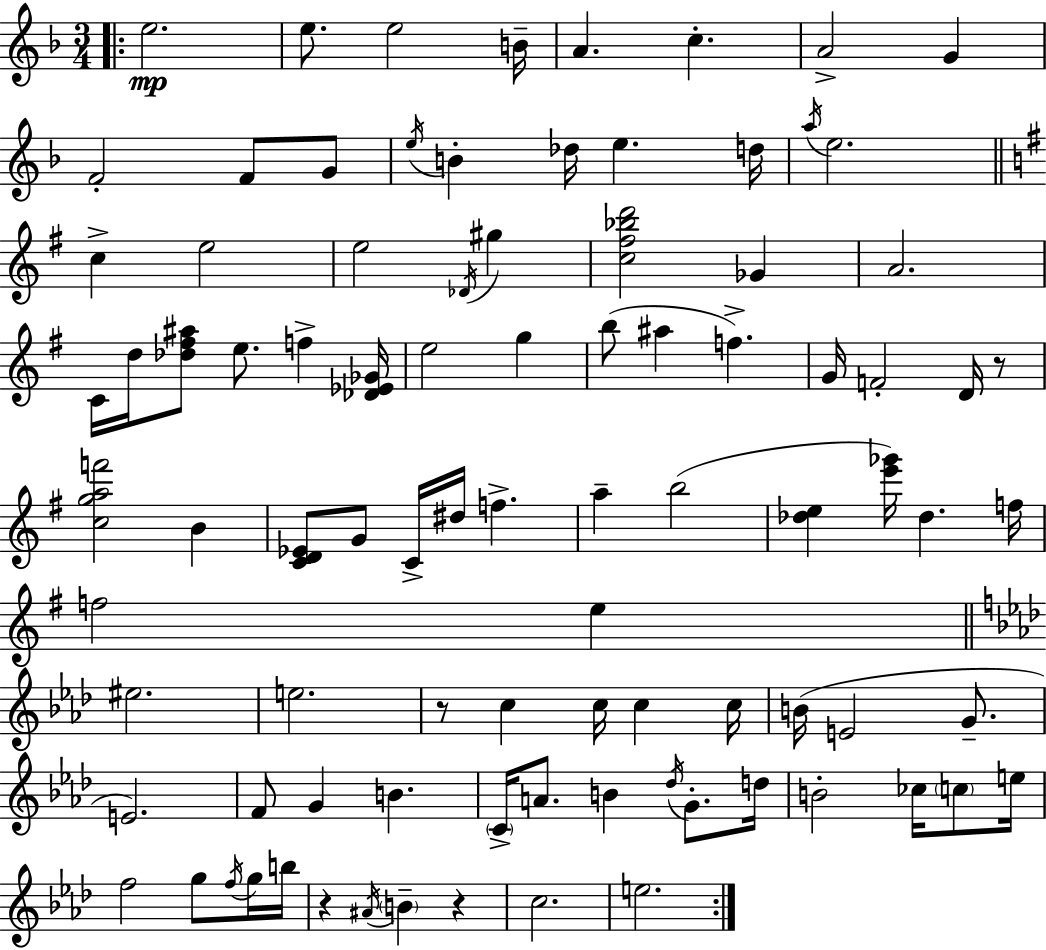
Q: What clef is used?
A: treble